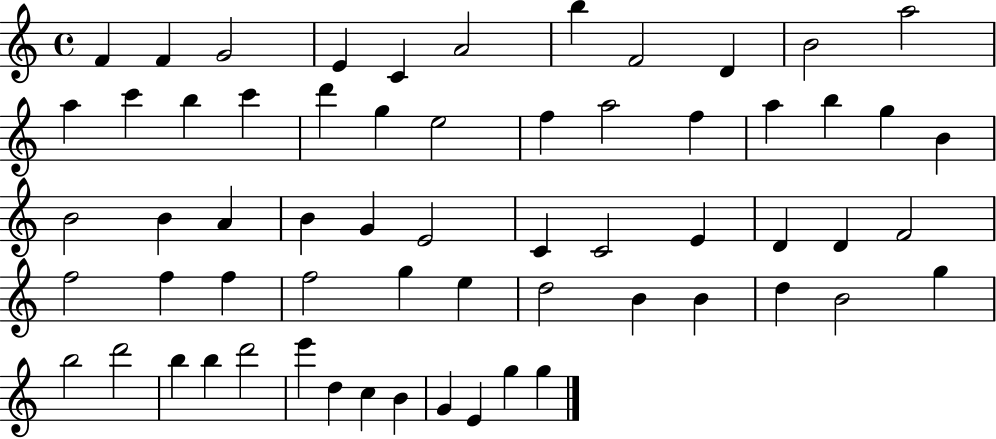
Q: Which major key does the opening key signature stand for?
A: C major